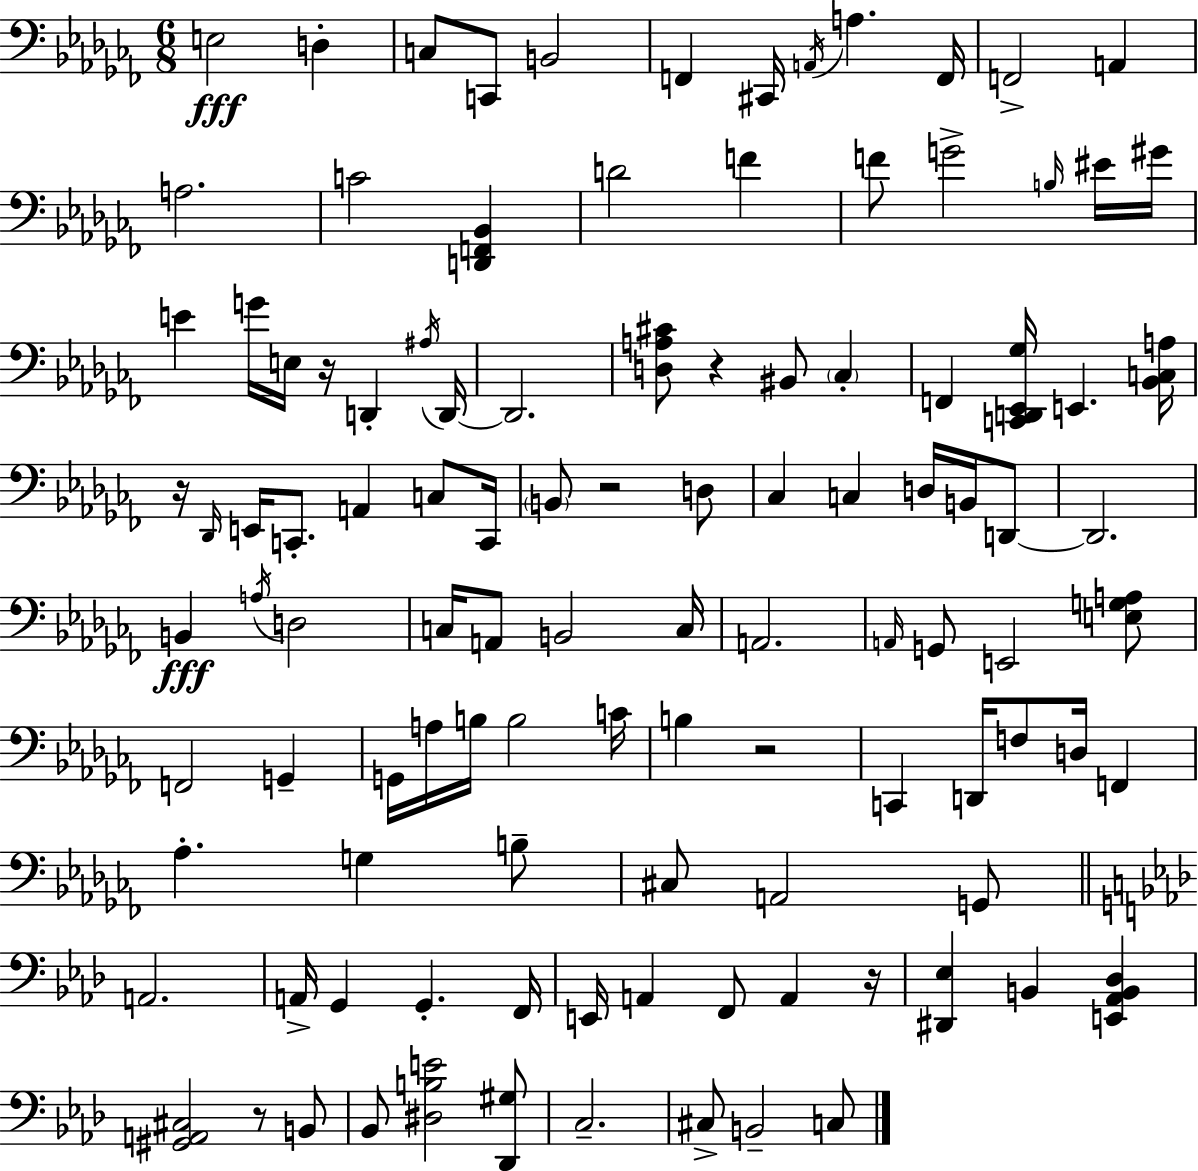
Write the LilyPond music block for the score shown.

{
  \clef bass
  \numericTimeSignature
  \time 6/8
  \key aes \minor
  e2\fff d4-. | c8 c,8 b,2 | f,4 cis,16 \acciaccatura { a,16 } a4. f,16 | f,2-> a,4 | \break a2. | c'2 <d, f, bes,>4 | d'2 f'4 | f'8 g'2-> \grace { b16 } eis'16 gis'16 | \break e'4 g'16 e16 r16 d,4-. \acciaccatura { ais16 } d,16~ | d,2. | <d a cis'>8 r4 bis,8 \parenthesize ces4-. | f,4 <c, d, ees, ges>16 e,4. <bes, c a>16 | \break r16 \grace { des,16 } e,16 c,8.-. a,4 c8 c,16 | \parenthesize b,8 r2 d8 | ces4 c4 d16 b,16 d,8~ | d,2. | \break b,4\fff \acciaccatura { a16 } d2 | c16 a,8 b,2 c16 | a,2. | \grace { a,16 } g,8 e,2 <e g a>8 | \break f,2 g,4-- | g,16 a16 b16 b2 c'16 | b4 r2 | c,4 d,16 f8 d16 f,4 | \break aes4.-. g4 b8-- | cis8 a,2 g,8 | \bar "||" \break \key aes \major a,2. | a,16-> g,4 g,4.-. f,16 | e,16 a,4 f,8 a,4 r16 | <dis, ees>4 b,4 <e, aes, b, des>4 | \break <gis, a, cis>2 r8 b,8 | bes,8 <dis b e'>2 <des, gis>8 | c2.-- | cis8-> b,2-- c8 | \break \bar "|."
}